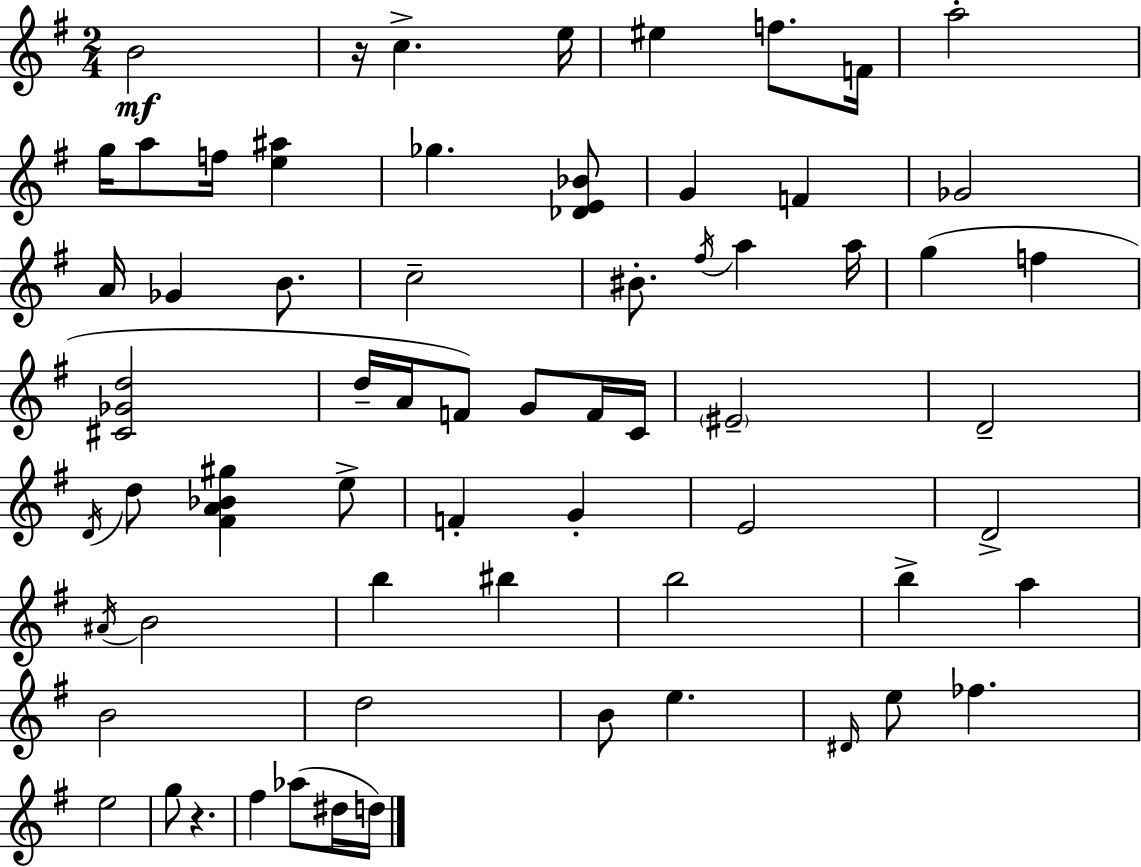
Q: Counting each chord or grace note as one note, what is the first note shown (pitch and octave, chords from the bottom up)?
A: B4